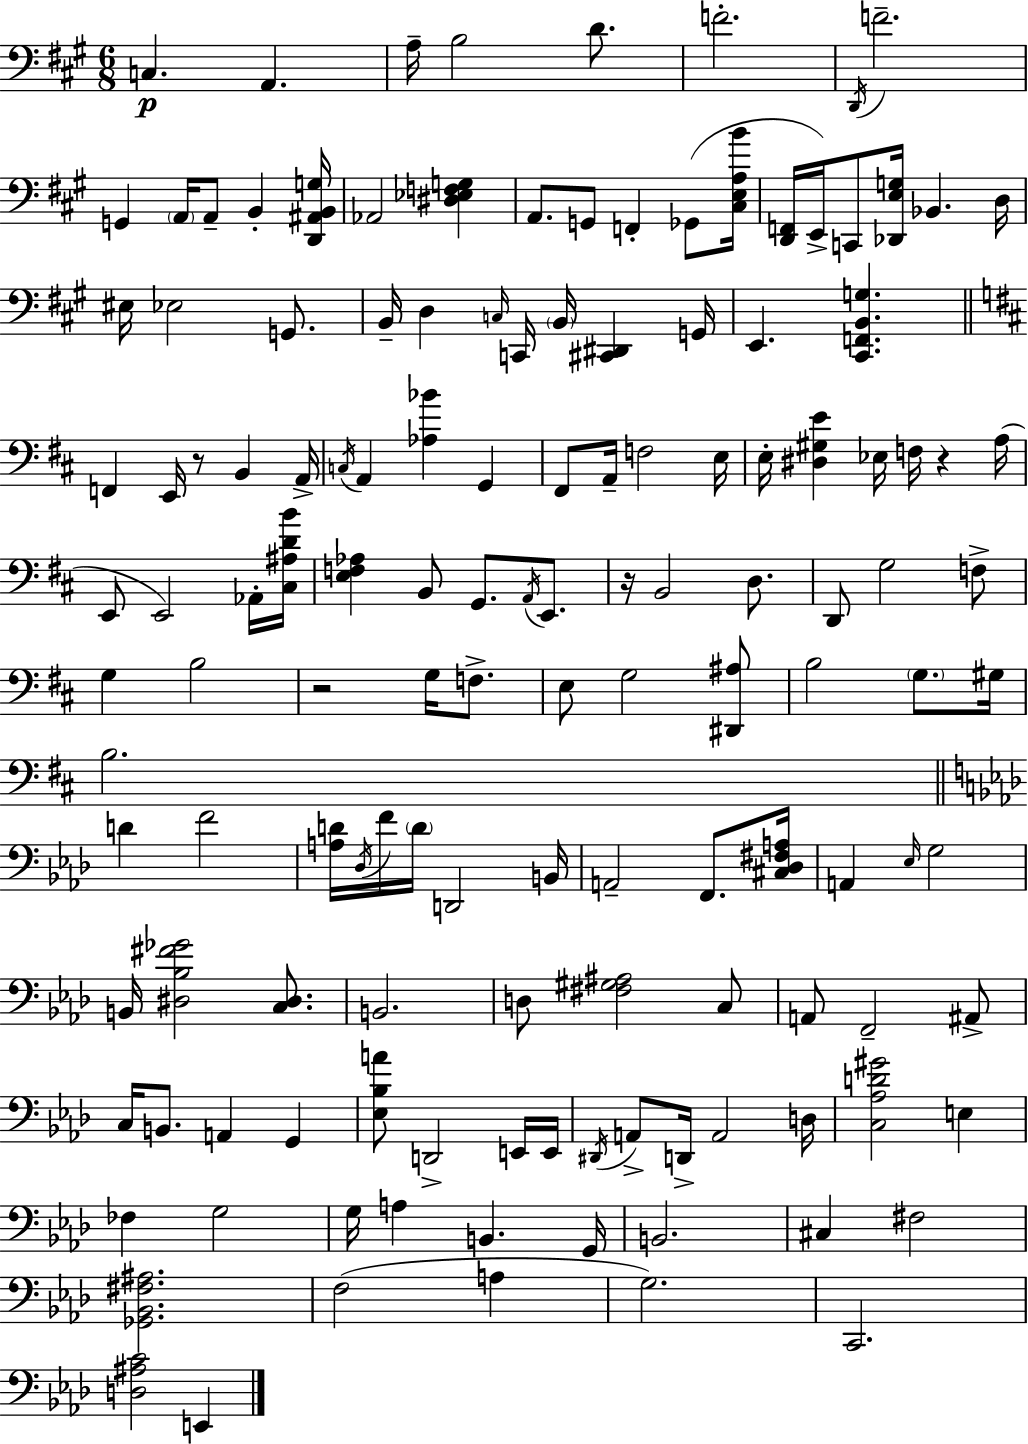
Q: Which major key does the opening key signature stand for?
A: A major